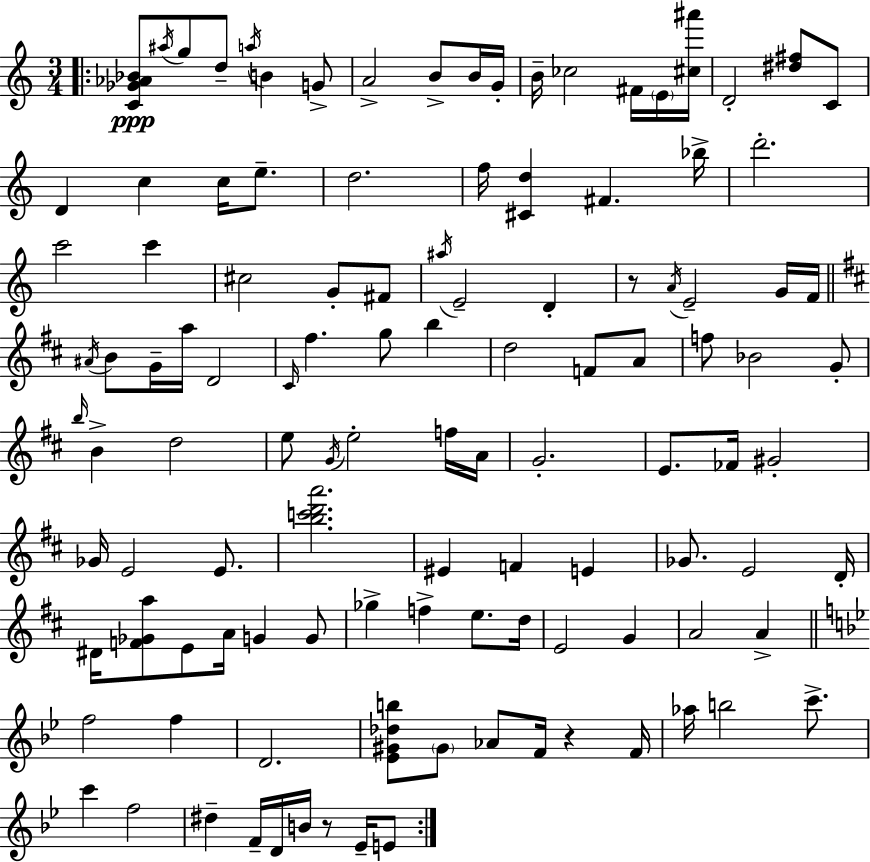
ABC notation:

X:1
T:
M:3/4
L:1/8
K:C
|: !ppp![C_G_A_B] {/^a/2} =g !tenuto!d {/=a/2} =B2 !accent!=G | !accent!A4 !accent!B B/2 .G/2 | !tenuto!B/2 _c4 ^F/2 E/2 [^c^a']/2 | .D4 [^d^f] C |
D2 c2 c/2 !tenuto!e3/2 | d6 | f/2 [^Cd]2 ^F3 !accent!_b/2 | .d'6 |
c'4 c'2 | ^c4 .G ^F | {/^a/2} !tenuto!E4 .D2 | z {/A/2} !tenuto!E4 G/2 F/2 ||
K:Bm
{/^A/2} B !tenuto!G/2 =a/2 D4 | {C/2} f3 g b2 | d4 =F A | =f _B4 .G |
{b/2} !accent!B2 d4 | e {/G/2} .e4 =f/2 A/2 | .G6 | E3/2 _F/2 .^G4 |
_G/2 E4 E3/2 | [b=c'd'a']6 | ^E2 =F2 =E2 | _G3/2 E4 .D/2 |
^D/2 [=F_Ga] E A/2 =G2 =G | !accent!_g2 !accent!=f2 e3/2 d/2 | E4 G2 | A4 !accent!A2 ||
K:Bb
f4 f2 | D6 | [E^G_d=b] ^G _A F/2 z2 F/2 | _a/2 =b4 !accent!c'3/2 |
c'2 f4 | !tenuto!^d2 !tenuto!F/2 =D/2 =B/2 z !tenuto!E/2 =E :|